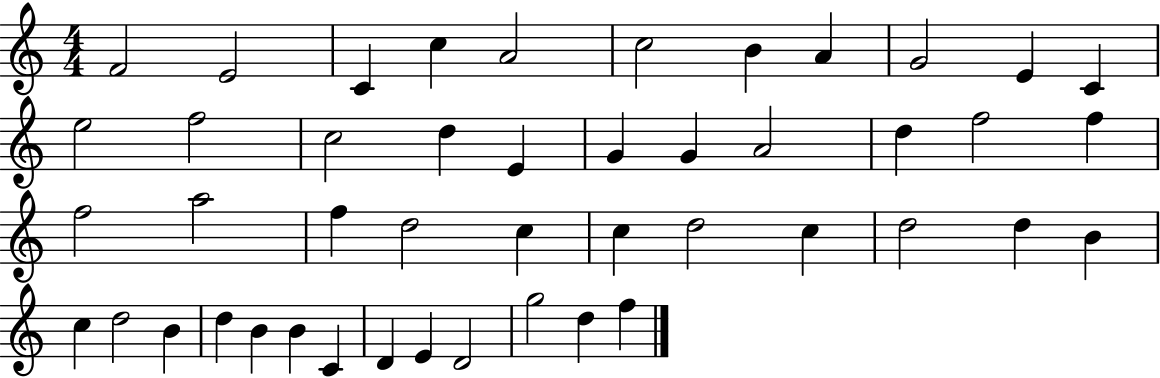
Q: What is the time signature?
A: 4/4